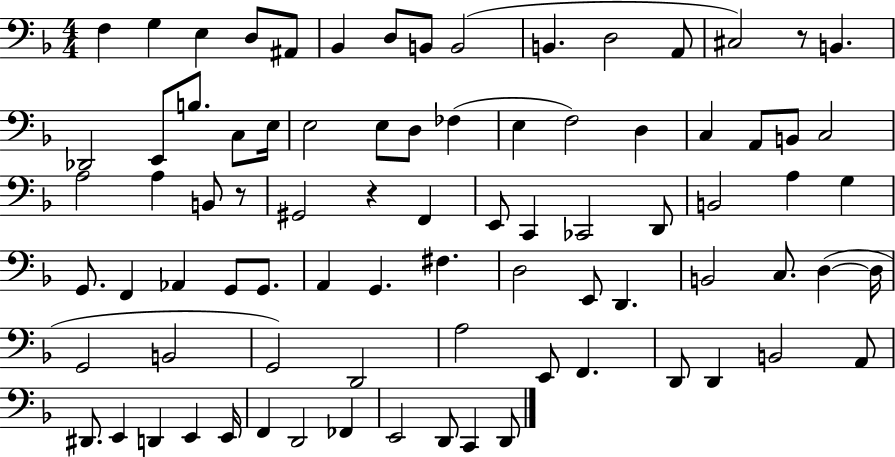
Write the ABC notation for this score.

X:1
T:
M:4/4
L:1/8
K:F clef=bass
F,2 G,2 E,2 D, ^A,, | B,,2 D, =B,, (=B,,4 | =B,,3 D,4 A,, | ^C,4) z =B,,3 |
_D,,4 E,, =B,3/2 C, E,/2 | E,4 E, D, (_F,2 | E,2 F,4) D,2 | C,2 A,, =B,, C,4 |
A,4 A,2 =B,, z | ^G,,4 z2 F,,2 | E,, C,,2 _C,,4 D,, | =B,,4 A,2 G,2 |
G,,3/2 F,,2 _A,,2 G,, G,,3/2 | A,,2 G,,3 ^F,3 | D,4 E,, D,,3 | =B,,4 C,3/2 (D,2- D,/2 |
G,,4 =B,,4 | G,,4) D,,4 | A,4 E,, F,,3 | D,, D,,2 =B,,4 A,, |
^D,,3/2 E,,2 =D,,2 E,,2 E,,/2 | F,,2 D,,4 _F,,2 | E,,4 D,, C,,2 D,, |]